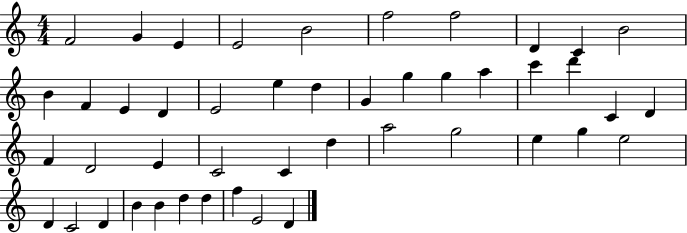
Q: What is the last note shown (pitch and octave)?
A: D4